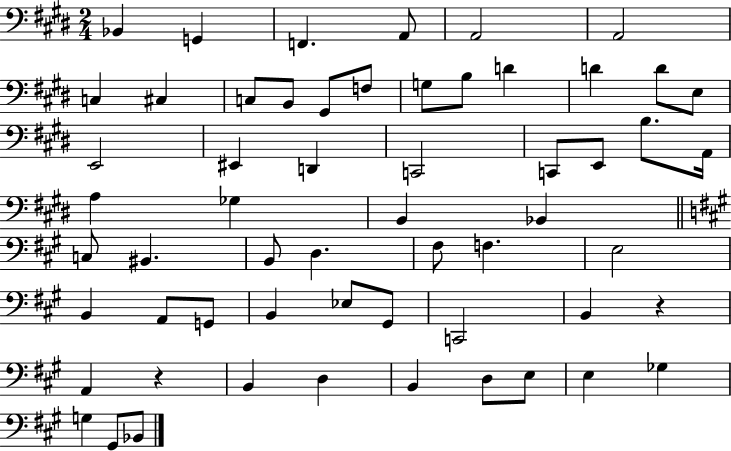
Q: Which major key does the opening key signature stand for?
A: E major